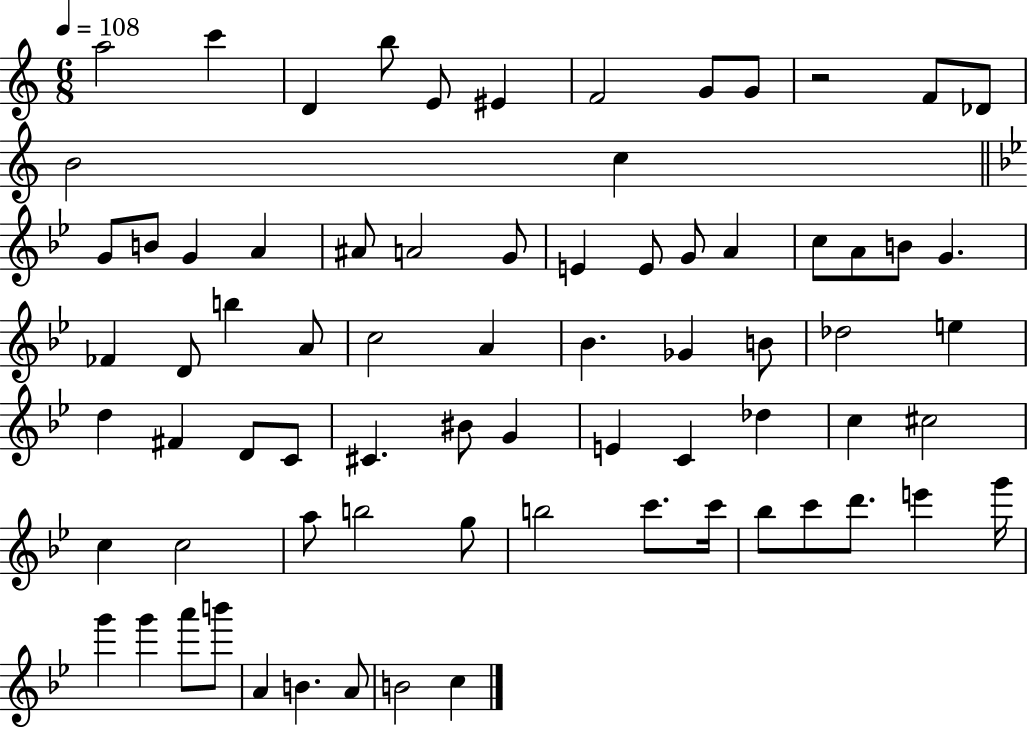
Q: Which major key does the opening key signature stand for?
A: C major